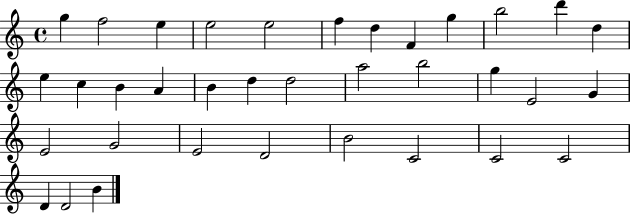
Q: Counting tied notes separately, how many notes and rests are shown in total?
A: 35